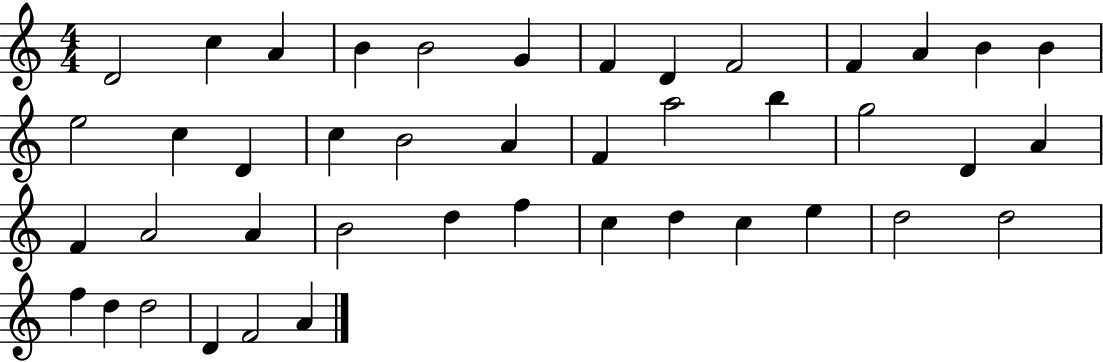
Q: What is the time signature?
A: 4/4